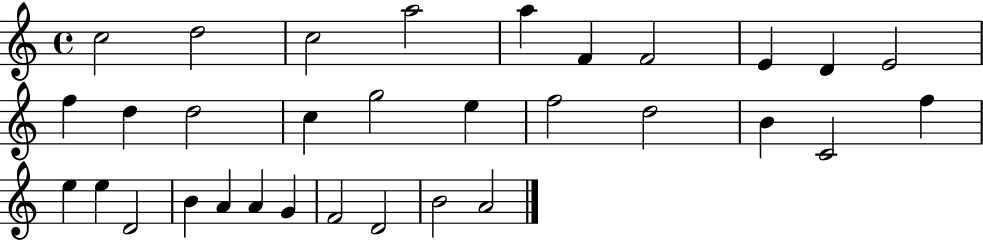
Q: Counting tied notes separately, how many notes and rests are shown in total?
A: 32